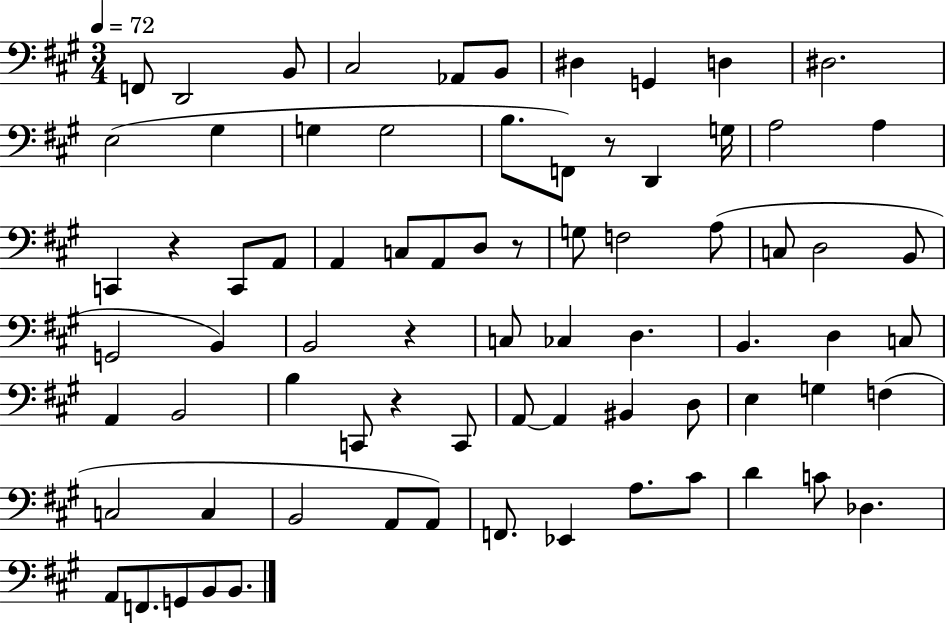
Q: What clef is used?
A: bass